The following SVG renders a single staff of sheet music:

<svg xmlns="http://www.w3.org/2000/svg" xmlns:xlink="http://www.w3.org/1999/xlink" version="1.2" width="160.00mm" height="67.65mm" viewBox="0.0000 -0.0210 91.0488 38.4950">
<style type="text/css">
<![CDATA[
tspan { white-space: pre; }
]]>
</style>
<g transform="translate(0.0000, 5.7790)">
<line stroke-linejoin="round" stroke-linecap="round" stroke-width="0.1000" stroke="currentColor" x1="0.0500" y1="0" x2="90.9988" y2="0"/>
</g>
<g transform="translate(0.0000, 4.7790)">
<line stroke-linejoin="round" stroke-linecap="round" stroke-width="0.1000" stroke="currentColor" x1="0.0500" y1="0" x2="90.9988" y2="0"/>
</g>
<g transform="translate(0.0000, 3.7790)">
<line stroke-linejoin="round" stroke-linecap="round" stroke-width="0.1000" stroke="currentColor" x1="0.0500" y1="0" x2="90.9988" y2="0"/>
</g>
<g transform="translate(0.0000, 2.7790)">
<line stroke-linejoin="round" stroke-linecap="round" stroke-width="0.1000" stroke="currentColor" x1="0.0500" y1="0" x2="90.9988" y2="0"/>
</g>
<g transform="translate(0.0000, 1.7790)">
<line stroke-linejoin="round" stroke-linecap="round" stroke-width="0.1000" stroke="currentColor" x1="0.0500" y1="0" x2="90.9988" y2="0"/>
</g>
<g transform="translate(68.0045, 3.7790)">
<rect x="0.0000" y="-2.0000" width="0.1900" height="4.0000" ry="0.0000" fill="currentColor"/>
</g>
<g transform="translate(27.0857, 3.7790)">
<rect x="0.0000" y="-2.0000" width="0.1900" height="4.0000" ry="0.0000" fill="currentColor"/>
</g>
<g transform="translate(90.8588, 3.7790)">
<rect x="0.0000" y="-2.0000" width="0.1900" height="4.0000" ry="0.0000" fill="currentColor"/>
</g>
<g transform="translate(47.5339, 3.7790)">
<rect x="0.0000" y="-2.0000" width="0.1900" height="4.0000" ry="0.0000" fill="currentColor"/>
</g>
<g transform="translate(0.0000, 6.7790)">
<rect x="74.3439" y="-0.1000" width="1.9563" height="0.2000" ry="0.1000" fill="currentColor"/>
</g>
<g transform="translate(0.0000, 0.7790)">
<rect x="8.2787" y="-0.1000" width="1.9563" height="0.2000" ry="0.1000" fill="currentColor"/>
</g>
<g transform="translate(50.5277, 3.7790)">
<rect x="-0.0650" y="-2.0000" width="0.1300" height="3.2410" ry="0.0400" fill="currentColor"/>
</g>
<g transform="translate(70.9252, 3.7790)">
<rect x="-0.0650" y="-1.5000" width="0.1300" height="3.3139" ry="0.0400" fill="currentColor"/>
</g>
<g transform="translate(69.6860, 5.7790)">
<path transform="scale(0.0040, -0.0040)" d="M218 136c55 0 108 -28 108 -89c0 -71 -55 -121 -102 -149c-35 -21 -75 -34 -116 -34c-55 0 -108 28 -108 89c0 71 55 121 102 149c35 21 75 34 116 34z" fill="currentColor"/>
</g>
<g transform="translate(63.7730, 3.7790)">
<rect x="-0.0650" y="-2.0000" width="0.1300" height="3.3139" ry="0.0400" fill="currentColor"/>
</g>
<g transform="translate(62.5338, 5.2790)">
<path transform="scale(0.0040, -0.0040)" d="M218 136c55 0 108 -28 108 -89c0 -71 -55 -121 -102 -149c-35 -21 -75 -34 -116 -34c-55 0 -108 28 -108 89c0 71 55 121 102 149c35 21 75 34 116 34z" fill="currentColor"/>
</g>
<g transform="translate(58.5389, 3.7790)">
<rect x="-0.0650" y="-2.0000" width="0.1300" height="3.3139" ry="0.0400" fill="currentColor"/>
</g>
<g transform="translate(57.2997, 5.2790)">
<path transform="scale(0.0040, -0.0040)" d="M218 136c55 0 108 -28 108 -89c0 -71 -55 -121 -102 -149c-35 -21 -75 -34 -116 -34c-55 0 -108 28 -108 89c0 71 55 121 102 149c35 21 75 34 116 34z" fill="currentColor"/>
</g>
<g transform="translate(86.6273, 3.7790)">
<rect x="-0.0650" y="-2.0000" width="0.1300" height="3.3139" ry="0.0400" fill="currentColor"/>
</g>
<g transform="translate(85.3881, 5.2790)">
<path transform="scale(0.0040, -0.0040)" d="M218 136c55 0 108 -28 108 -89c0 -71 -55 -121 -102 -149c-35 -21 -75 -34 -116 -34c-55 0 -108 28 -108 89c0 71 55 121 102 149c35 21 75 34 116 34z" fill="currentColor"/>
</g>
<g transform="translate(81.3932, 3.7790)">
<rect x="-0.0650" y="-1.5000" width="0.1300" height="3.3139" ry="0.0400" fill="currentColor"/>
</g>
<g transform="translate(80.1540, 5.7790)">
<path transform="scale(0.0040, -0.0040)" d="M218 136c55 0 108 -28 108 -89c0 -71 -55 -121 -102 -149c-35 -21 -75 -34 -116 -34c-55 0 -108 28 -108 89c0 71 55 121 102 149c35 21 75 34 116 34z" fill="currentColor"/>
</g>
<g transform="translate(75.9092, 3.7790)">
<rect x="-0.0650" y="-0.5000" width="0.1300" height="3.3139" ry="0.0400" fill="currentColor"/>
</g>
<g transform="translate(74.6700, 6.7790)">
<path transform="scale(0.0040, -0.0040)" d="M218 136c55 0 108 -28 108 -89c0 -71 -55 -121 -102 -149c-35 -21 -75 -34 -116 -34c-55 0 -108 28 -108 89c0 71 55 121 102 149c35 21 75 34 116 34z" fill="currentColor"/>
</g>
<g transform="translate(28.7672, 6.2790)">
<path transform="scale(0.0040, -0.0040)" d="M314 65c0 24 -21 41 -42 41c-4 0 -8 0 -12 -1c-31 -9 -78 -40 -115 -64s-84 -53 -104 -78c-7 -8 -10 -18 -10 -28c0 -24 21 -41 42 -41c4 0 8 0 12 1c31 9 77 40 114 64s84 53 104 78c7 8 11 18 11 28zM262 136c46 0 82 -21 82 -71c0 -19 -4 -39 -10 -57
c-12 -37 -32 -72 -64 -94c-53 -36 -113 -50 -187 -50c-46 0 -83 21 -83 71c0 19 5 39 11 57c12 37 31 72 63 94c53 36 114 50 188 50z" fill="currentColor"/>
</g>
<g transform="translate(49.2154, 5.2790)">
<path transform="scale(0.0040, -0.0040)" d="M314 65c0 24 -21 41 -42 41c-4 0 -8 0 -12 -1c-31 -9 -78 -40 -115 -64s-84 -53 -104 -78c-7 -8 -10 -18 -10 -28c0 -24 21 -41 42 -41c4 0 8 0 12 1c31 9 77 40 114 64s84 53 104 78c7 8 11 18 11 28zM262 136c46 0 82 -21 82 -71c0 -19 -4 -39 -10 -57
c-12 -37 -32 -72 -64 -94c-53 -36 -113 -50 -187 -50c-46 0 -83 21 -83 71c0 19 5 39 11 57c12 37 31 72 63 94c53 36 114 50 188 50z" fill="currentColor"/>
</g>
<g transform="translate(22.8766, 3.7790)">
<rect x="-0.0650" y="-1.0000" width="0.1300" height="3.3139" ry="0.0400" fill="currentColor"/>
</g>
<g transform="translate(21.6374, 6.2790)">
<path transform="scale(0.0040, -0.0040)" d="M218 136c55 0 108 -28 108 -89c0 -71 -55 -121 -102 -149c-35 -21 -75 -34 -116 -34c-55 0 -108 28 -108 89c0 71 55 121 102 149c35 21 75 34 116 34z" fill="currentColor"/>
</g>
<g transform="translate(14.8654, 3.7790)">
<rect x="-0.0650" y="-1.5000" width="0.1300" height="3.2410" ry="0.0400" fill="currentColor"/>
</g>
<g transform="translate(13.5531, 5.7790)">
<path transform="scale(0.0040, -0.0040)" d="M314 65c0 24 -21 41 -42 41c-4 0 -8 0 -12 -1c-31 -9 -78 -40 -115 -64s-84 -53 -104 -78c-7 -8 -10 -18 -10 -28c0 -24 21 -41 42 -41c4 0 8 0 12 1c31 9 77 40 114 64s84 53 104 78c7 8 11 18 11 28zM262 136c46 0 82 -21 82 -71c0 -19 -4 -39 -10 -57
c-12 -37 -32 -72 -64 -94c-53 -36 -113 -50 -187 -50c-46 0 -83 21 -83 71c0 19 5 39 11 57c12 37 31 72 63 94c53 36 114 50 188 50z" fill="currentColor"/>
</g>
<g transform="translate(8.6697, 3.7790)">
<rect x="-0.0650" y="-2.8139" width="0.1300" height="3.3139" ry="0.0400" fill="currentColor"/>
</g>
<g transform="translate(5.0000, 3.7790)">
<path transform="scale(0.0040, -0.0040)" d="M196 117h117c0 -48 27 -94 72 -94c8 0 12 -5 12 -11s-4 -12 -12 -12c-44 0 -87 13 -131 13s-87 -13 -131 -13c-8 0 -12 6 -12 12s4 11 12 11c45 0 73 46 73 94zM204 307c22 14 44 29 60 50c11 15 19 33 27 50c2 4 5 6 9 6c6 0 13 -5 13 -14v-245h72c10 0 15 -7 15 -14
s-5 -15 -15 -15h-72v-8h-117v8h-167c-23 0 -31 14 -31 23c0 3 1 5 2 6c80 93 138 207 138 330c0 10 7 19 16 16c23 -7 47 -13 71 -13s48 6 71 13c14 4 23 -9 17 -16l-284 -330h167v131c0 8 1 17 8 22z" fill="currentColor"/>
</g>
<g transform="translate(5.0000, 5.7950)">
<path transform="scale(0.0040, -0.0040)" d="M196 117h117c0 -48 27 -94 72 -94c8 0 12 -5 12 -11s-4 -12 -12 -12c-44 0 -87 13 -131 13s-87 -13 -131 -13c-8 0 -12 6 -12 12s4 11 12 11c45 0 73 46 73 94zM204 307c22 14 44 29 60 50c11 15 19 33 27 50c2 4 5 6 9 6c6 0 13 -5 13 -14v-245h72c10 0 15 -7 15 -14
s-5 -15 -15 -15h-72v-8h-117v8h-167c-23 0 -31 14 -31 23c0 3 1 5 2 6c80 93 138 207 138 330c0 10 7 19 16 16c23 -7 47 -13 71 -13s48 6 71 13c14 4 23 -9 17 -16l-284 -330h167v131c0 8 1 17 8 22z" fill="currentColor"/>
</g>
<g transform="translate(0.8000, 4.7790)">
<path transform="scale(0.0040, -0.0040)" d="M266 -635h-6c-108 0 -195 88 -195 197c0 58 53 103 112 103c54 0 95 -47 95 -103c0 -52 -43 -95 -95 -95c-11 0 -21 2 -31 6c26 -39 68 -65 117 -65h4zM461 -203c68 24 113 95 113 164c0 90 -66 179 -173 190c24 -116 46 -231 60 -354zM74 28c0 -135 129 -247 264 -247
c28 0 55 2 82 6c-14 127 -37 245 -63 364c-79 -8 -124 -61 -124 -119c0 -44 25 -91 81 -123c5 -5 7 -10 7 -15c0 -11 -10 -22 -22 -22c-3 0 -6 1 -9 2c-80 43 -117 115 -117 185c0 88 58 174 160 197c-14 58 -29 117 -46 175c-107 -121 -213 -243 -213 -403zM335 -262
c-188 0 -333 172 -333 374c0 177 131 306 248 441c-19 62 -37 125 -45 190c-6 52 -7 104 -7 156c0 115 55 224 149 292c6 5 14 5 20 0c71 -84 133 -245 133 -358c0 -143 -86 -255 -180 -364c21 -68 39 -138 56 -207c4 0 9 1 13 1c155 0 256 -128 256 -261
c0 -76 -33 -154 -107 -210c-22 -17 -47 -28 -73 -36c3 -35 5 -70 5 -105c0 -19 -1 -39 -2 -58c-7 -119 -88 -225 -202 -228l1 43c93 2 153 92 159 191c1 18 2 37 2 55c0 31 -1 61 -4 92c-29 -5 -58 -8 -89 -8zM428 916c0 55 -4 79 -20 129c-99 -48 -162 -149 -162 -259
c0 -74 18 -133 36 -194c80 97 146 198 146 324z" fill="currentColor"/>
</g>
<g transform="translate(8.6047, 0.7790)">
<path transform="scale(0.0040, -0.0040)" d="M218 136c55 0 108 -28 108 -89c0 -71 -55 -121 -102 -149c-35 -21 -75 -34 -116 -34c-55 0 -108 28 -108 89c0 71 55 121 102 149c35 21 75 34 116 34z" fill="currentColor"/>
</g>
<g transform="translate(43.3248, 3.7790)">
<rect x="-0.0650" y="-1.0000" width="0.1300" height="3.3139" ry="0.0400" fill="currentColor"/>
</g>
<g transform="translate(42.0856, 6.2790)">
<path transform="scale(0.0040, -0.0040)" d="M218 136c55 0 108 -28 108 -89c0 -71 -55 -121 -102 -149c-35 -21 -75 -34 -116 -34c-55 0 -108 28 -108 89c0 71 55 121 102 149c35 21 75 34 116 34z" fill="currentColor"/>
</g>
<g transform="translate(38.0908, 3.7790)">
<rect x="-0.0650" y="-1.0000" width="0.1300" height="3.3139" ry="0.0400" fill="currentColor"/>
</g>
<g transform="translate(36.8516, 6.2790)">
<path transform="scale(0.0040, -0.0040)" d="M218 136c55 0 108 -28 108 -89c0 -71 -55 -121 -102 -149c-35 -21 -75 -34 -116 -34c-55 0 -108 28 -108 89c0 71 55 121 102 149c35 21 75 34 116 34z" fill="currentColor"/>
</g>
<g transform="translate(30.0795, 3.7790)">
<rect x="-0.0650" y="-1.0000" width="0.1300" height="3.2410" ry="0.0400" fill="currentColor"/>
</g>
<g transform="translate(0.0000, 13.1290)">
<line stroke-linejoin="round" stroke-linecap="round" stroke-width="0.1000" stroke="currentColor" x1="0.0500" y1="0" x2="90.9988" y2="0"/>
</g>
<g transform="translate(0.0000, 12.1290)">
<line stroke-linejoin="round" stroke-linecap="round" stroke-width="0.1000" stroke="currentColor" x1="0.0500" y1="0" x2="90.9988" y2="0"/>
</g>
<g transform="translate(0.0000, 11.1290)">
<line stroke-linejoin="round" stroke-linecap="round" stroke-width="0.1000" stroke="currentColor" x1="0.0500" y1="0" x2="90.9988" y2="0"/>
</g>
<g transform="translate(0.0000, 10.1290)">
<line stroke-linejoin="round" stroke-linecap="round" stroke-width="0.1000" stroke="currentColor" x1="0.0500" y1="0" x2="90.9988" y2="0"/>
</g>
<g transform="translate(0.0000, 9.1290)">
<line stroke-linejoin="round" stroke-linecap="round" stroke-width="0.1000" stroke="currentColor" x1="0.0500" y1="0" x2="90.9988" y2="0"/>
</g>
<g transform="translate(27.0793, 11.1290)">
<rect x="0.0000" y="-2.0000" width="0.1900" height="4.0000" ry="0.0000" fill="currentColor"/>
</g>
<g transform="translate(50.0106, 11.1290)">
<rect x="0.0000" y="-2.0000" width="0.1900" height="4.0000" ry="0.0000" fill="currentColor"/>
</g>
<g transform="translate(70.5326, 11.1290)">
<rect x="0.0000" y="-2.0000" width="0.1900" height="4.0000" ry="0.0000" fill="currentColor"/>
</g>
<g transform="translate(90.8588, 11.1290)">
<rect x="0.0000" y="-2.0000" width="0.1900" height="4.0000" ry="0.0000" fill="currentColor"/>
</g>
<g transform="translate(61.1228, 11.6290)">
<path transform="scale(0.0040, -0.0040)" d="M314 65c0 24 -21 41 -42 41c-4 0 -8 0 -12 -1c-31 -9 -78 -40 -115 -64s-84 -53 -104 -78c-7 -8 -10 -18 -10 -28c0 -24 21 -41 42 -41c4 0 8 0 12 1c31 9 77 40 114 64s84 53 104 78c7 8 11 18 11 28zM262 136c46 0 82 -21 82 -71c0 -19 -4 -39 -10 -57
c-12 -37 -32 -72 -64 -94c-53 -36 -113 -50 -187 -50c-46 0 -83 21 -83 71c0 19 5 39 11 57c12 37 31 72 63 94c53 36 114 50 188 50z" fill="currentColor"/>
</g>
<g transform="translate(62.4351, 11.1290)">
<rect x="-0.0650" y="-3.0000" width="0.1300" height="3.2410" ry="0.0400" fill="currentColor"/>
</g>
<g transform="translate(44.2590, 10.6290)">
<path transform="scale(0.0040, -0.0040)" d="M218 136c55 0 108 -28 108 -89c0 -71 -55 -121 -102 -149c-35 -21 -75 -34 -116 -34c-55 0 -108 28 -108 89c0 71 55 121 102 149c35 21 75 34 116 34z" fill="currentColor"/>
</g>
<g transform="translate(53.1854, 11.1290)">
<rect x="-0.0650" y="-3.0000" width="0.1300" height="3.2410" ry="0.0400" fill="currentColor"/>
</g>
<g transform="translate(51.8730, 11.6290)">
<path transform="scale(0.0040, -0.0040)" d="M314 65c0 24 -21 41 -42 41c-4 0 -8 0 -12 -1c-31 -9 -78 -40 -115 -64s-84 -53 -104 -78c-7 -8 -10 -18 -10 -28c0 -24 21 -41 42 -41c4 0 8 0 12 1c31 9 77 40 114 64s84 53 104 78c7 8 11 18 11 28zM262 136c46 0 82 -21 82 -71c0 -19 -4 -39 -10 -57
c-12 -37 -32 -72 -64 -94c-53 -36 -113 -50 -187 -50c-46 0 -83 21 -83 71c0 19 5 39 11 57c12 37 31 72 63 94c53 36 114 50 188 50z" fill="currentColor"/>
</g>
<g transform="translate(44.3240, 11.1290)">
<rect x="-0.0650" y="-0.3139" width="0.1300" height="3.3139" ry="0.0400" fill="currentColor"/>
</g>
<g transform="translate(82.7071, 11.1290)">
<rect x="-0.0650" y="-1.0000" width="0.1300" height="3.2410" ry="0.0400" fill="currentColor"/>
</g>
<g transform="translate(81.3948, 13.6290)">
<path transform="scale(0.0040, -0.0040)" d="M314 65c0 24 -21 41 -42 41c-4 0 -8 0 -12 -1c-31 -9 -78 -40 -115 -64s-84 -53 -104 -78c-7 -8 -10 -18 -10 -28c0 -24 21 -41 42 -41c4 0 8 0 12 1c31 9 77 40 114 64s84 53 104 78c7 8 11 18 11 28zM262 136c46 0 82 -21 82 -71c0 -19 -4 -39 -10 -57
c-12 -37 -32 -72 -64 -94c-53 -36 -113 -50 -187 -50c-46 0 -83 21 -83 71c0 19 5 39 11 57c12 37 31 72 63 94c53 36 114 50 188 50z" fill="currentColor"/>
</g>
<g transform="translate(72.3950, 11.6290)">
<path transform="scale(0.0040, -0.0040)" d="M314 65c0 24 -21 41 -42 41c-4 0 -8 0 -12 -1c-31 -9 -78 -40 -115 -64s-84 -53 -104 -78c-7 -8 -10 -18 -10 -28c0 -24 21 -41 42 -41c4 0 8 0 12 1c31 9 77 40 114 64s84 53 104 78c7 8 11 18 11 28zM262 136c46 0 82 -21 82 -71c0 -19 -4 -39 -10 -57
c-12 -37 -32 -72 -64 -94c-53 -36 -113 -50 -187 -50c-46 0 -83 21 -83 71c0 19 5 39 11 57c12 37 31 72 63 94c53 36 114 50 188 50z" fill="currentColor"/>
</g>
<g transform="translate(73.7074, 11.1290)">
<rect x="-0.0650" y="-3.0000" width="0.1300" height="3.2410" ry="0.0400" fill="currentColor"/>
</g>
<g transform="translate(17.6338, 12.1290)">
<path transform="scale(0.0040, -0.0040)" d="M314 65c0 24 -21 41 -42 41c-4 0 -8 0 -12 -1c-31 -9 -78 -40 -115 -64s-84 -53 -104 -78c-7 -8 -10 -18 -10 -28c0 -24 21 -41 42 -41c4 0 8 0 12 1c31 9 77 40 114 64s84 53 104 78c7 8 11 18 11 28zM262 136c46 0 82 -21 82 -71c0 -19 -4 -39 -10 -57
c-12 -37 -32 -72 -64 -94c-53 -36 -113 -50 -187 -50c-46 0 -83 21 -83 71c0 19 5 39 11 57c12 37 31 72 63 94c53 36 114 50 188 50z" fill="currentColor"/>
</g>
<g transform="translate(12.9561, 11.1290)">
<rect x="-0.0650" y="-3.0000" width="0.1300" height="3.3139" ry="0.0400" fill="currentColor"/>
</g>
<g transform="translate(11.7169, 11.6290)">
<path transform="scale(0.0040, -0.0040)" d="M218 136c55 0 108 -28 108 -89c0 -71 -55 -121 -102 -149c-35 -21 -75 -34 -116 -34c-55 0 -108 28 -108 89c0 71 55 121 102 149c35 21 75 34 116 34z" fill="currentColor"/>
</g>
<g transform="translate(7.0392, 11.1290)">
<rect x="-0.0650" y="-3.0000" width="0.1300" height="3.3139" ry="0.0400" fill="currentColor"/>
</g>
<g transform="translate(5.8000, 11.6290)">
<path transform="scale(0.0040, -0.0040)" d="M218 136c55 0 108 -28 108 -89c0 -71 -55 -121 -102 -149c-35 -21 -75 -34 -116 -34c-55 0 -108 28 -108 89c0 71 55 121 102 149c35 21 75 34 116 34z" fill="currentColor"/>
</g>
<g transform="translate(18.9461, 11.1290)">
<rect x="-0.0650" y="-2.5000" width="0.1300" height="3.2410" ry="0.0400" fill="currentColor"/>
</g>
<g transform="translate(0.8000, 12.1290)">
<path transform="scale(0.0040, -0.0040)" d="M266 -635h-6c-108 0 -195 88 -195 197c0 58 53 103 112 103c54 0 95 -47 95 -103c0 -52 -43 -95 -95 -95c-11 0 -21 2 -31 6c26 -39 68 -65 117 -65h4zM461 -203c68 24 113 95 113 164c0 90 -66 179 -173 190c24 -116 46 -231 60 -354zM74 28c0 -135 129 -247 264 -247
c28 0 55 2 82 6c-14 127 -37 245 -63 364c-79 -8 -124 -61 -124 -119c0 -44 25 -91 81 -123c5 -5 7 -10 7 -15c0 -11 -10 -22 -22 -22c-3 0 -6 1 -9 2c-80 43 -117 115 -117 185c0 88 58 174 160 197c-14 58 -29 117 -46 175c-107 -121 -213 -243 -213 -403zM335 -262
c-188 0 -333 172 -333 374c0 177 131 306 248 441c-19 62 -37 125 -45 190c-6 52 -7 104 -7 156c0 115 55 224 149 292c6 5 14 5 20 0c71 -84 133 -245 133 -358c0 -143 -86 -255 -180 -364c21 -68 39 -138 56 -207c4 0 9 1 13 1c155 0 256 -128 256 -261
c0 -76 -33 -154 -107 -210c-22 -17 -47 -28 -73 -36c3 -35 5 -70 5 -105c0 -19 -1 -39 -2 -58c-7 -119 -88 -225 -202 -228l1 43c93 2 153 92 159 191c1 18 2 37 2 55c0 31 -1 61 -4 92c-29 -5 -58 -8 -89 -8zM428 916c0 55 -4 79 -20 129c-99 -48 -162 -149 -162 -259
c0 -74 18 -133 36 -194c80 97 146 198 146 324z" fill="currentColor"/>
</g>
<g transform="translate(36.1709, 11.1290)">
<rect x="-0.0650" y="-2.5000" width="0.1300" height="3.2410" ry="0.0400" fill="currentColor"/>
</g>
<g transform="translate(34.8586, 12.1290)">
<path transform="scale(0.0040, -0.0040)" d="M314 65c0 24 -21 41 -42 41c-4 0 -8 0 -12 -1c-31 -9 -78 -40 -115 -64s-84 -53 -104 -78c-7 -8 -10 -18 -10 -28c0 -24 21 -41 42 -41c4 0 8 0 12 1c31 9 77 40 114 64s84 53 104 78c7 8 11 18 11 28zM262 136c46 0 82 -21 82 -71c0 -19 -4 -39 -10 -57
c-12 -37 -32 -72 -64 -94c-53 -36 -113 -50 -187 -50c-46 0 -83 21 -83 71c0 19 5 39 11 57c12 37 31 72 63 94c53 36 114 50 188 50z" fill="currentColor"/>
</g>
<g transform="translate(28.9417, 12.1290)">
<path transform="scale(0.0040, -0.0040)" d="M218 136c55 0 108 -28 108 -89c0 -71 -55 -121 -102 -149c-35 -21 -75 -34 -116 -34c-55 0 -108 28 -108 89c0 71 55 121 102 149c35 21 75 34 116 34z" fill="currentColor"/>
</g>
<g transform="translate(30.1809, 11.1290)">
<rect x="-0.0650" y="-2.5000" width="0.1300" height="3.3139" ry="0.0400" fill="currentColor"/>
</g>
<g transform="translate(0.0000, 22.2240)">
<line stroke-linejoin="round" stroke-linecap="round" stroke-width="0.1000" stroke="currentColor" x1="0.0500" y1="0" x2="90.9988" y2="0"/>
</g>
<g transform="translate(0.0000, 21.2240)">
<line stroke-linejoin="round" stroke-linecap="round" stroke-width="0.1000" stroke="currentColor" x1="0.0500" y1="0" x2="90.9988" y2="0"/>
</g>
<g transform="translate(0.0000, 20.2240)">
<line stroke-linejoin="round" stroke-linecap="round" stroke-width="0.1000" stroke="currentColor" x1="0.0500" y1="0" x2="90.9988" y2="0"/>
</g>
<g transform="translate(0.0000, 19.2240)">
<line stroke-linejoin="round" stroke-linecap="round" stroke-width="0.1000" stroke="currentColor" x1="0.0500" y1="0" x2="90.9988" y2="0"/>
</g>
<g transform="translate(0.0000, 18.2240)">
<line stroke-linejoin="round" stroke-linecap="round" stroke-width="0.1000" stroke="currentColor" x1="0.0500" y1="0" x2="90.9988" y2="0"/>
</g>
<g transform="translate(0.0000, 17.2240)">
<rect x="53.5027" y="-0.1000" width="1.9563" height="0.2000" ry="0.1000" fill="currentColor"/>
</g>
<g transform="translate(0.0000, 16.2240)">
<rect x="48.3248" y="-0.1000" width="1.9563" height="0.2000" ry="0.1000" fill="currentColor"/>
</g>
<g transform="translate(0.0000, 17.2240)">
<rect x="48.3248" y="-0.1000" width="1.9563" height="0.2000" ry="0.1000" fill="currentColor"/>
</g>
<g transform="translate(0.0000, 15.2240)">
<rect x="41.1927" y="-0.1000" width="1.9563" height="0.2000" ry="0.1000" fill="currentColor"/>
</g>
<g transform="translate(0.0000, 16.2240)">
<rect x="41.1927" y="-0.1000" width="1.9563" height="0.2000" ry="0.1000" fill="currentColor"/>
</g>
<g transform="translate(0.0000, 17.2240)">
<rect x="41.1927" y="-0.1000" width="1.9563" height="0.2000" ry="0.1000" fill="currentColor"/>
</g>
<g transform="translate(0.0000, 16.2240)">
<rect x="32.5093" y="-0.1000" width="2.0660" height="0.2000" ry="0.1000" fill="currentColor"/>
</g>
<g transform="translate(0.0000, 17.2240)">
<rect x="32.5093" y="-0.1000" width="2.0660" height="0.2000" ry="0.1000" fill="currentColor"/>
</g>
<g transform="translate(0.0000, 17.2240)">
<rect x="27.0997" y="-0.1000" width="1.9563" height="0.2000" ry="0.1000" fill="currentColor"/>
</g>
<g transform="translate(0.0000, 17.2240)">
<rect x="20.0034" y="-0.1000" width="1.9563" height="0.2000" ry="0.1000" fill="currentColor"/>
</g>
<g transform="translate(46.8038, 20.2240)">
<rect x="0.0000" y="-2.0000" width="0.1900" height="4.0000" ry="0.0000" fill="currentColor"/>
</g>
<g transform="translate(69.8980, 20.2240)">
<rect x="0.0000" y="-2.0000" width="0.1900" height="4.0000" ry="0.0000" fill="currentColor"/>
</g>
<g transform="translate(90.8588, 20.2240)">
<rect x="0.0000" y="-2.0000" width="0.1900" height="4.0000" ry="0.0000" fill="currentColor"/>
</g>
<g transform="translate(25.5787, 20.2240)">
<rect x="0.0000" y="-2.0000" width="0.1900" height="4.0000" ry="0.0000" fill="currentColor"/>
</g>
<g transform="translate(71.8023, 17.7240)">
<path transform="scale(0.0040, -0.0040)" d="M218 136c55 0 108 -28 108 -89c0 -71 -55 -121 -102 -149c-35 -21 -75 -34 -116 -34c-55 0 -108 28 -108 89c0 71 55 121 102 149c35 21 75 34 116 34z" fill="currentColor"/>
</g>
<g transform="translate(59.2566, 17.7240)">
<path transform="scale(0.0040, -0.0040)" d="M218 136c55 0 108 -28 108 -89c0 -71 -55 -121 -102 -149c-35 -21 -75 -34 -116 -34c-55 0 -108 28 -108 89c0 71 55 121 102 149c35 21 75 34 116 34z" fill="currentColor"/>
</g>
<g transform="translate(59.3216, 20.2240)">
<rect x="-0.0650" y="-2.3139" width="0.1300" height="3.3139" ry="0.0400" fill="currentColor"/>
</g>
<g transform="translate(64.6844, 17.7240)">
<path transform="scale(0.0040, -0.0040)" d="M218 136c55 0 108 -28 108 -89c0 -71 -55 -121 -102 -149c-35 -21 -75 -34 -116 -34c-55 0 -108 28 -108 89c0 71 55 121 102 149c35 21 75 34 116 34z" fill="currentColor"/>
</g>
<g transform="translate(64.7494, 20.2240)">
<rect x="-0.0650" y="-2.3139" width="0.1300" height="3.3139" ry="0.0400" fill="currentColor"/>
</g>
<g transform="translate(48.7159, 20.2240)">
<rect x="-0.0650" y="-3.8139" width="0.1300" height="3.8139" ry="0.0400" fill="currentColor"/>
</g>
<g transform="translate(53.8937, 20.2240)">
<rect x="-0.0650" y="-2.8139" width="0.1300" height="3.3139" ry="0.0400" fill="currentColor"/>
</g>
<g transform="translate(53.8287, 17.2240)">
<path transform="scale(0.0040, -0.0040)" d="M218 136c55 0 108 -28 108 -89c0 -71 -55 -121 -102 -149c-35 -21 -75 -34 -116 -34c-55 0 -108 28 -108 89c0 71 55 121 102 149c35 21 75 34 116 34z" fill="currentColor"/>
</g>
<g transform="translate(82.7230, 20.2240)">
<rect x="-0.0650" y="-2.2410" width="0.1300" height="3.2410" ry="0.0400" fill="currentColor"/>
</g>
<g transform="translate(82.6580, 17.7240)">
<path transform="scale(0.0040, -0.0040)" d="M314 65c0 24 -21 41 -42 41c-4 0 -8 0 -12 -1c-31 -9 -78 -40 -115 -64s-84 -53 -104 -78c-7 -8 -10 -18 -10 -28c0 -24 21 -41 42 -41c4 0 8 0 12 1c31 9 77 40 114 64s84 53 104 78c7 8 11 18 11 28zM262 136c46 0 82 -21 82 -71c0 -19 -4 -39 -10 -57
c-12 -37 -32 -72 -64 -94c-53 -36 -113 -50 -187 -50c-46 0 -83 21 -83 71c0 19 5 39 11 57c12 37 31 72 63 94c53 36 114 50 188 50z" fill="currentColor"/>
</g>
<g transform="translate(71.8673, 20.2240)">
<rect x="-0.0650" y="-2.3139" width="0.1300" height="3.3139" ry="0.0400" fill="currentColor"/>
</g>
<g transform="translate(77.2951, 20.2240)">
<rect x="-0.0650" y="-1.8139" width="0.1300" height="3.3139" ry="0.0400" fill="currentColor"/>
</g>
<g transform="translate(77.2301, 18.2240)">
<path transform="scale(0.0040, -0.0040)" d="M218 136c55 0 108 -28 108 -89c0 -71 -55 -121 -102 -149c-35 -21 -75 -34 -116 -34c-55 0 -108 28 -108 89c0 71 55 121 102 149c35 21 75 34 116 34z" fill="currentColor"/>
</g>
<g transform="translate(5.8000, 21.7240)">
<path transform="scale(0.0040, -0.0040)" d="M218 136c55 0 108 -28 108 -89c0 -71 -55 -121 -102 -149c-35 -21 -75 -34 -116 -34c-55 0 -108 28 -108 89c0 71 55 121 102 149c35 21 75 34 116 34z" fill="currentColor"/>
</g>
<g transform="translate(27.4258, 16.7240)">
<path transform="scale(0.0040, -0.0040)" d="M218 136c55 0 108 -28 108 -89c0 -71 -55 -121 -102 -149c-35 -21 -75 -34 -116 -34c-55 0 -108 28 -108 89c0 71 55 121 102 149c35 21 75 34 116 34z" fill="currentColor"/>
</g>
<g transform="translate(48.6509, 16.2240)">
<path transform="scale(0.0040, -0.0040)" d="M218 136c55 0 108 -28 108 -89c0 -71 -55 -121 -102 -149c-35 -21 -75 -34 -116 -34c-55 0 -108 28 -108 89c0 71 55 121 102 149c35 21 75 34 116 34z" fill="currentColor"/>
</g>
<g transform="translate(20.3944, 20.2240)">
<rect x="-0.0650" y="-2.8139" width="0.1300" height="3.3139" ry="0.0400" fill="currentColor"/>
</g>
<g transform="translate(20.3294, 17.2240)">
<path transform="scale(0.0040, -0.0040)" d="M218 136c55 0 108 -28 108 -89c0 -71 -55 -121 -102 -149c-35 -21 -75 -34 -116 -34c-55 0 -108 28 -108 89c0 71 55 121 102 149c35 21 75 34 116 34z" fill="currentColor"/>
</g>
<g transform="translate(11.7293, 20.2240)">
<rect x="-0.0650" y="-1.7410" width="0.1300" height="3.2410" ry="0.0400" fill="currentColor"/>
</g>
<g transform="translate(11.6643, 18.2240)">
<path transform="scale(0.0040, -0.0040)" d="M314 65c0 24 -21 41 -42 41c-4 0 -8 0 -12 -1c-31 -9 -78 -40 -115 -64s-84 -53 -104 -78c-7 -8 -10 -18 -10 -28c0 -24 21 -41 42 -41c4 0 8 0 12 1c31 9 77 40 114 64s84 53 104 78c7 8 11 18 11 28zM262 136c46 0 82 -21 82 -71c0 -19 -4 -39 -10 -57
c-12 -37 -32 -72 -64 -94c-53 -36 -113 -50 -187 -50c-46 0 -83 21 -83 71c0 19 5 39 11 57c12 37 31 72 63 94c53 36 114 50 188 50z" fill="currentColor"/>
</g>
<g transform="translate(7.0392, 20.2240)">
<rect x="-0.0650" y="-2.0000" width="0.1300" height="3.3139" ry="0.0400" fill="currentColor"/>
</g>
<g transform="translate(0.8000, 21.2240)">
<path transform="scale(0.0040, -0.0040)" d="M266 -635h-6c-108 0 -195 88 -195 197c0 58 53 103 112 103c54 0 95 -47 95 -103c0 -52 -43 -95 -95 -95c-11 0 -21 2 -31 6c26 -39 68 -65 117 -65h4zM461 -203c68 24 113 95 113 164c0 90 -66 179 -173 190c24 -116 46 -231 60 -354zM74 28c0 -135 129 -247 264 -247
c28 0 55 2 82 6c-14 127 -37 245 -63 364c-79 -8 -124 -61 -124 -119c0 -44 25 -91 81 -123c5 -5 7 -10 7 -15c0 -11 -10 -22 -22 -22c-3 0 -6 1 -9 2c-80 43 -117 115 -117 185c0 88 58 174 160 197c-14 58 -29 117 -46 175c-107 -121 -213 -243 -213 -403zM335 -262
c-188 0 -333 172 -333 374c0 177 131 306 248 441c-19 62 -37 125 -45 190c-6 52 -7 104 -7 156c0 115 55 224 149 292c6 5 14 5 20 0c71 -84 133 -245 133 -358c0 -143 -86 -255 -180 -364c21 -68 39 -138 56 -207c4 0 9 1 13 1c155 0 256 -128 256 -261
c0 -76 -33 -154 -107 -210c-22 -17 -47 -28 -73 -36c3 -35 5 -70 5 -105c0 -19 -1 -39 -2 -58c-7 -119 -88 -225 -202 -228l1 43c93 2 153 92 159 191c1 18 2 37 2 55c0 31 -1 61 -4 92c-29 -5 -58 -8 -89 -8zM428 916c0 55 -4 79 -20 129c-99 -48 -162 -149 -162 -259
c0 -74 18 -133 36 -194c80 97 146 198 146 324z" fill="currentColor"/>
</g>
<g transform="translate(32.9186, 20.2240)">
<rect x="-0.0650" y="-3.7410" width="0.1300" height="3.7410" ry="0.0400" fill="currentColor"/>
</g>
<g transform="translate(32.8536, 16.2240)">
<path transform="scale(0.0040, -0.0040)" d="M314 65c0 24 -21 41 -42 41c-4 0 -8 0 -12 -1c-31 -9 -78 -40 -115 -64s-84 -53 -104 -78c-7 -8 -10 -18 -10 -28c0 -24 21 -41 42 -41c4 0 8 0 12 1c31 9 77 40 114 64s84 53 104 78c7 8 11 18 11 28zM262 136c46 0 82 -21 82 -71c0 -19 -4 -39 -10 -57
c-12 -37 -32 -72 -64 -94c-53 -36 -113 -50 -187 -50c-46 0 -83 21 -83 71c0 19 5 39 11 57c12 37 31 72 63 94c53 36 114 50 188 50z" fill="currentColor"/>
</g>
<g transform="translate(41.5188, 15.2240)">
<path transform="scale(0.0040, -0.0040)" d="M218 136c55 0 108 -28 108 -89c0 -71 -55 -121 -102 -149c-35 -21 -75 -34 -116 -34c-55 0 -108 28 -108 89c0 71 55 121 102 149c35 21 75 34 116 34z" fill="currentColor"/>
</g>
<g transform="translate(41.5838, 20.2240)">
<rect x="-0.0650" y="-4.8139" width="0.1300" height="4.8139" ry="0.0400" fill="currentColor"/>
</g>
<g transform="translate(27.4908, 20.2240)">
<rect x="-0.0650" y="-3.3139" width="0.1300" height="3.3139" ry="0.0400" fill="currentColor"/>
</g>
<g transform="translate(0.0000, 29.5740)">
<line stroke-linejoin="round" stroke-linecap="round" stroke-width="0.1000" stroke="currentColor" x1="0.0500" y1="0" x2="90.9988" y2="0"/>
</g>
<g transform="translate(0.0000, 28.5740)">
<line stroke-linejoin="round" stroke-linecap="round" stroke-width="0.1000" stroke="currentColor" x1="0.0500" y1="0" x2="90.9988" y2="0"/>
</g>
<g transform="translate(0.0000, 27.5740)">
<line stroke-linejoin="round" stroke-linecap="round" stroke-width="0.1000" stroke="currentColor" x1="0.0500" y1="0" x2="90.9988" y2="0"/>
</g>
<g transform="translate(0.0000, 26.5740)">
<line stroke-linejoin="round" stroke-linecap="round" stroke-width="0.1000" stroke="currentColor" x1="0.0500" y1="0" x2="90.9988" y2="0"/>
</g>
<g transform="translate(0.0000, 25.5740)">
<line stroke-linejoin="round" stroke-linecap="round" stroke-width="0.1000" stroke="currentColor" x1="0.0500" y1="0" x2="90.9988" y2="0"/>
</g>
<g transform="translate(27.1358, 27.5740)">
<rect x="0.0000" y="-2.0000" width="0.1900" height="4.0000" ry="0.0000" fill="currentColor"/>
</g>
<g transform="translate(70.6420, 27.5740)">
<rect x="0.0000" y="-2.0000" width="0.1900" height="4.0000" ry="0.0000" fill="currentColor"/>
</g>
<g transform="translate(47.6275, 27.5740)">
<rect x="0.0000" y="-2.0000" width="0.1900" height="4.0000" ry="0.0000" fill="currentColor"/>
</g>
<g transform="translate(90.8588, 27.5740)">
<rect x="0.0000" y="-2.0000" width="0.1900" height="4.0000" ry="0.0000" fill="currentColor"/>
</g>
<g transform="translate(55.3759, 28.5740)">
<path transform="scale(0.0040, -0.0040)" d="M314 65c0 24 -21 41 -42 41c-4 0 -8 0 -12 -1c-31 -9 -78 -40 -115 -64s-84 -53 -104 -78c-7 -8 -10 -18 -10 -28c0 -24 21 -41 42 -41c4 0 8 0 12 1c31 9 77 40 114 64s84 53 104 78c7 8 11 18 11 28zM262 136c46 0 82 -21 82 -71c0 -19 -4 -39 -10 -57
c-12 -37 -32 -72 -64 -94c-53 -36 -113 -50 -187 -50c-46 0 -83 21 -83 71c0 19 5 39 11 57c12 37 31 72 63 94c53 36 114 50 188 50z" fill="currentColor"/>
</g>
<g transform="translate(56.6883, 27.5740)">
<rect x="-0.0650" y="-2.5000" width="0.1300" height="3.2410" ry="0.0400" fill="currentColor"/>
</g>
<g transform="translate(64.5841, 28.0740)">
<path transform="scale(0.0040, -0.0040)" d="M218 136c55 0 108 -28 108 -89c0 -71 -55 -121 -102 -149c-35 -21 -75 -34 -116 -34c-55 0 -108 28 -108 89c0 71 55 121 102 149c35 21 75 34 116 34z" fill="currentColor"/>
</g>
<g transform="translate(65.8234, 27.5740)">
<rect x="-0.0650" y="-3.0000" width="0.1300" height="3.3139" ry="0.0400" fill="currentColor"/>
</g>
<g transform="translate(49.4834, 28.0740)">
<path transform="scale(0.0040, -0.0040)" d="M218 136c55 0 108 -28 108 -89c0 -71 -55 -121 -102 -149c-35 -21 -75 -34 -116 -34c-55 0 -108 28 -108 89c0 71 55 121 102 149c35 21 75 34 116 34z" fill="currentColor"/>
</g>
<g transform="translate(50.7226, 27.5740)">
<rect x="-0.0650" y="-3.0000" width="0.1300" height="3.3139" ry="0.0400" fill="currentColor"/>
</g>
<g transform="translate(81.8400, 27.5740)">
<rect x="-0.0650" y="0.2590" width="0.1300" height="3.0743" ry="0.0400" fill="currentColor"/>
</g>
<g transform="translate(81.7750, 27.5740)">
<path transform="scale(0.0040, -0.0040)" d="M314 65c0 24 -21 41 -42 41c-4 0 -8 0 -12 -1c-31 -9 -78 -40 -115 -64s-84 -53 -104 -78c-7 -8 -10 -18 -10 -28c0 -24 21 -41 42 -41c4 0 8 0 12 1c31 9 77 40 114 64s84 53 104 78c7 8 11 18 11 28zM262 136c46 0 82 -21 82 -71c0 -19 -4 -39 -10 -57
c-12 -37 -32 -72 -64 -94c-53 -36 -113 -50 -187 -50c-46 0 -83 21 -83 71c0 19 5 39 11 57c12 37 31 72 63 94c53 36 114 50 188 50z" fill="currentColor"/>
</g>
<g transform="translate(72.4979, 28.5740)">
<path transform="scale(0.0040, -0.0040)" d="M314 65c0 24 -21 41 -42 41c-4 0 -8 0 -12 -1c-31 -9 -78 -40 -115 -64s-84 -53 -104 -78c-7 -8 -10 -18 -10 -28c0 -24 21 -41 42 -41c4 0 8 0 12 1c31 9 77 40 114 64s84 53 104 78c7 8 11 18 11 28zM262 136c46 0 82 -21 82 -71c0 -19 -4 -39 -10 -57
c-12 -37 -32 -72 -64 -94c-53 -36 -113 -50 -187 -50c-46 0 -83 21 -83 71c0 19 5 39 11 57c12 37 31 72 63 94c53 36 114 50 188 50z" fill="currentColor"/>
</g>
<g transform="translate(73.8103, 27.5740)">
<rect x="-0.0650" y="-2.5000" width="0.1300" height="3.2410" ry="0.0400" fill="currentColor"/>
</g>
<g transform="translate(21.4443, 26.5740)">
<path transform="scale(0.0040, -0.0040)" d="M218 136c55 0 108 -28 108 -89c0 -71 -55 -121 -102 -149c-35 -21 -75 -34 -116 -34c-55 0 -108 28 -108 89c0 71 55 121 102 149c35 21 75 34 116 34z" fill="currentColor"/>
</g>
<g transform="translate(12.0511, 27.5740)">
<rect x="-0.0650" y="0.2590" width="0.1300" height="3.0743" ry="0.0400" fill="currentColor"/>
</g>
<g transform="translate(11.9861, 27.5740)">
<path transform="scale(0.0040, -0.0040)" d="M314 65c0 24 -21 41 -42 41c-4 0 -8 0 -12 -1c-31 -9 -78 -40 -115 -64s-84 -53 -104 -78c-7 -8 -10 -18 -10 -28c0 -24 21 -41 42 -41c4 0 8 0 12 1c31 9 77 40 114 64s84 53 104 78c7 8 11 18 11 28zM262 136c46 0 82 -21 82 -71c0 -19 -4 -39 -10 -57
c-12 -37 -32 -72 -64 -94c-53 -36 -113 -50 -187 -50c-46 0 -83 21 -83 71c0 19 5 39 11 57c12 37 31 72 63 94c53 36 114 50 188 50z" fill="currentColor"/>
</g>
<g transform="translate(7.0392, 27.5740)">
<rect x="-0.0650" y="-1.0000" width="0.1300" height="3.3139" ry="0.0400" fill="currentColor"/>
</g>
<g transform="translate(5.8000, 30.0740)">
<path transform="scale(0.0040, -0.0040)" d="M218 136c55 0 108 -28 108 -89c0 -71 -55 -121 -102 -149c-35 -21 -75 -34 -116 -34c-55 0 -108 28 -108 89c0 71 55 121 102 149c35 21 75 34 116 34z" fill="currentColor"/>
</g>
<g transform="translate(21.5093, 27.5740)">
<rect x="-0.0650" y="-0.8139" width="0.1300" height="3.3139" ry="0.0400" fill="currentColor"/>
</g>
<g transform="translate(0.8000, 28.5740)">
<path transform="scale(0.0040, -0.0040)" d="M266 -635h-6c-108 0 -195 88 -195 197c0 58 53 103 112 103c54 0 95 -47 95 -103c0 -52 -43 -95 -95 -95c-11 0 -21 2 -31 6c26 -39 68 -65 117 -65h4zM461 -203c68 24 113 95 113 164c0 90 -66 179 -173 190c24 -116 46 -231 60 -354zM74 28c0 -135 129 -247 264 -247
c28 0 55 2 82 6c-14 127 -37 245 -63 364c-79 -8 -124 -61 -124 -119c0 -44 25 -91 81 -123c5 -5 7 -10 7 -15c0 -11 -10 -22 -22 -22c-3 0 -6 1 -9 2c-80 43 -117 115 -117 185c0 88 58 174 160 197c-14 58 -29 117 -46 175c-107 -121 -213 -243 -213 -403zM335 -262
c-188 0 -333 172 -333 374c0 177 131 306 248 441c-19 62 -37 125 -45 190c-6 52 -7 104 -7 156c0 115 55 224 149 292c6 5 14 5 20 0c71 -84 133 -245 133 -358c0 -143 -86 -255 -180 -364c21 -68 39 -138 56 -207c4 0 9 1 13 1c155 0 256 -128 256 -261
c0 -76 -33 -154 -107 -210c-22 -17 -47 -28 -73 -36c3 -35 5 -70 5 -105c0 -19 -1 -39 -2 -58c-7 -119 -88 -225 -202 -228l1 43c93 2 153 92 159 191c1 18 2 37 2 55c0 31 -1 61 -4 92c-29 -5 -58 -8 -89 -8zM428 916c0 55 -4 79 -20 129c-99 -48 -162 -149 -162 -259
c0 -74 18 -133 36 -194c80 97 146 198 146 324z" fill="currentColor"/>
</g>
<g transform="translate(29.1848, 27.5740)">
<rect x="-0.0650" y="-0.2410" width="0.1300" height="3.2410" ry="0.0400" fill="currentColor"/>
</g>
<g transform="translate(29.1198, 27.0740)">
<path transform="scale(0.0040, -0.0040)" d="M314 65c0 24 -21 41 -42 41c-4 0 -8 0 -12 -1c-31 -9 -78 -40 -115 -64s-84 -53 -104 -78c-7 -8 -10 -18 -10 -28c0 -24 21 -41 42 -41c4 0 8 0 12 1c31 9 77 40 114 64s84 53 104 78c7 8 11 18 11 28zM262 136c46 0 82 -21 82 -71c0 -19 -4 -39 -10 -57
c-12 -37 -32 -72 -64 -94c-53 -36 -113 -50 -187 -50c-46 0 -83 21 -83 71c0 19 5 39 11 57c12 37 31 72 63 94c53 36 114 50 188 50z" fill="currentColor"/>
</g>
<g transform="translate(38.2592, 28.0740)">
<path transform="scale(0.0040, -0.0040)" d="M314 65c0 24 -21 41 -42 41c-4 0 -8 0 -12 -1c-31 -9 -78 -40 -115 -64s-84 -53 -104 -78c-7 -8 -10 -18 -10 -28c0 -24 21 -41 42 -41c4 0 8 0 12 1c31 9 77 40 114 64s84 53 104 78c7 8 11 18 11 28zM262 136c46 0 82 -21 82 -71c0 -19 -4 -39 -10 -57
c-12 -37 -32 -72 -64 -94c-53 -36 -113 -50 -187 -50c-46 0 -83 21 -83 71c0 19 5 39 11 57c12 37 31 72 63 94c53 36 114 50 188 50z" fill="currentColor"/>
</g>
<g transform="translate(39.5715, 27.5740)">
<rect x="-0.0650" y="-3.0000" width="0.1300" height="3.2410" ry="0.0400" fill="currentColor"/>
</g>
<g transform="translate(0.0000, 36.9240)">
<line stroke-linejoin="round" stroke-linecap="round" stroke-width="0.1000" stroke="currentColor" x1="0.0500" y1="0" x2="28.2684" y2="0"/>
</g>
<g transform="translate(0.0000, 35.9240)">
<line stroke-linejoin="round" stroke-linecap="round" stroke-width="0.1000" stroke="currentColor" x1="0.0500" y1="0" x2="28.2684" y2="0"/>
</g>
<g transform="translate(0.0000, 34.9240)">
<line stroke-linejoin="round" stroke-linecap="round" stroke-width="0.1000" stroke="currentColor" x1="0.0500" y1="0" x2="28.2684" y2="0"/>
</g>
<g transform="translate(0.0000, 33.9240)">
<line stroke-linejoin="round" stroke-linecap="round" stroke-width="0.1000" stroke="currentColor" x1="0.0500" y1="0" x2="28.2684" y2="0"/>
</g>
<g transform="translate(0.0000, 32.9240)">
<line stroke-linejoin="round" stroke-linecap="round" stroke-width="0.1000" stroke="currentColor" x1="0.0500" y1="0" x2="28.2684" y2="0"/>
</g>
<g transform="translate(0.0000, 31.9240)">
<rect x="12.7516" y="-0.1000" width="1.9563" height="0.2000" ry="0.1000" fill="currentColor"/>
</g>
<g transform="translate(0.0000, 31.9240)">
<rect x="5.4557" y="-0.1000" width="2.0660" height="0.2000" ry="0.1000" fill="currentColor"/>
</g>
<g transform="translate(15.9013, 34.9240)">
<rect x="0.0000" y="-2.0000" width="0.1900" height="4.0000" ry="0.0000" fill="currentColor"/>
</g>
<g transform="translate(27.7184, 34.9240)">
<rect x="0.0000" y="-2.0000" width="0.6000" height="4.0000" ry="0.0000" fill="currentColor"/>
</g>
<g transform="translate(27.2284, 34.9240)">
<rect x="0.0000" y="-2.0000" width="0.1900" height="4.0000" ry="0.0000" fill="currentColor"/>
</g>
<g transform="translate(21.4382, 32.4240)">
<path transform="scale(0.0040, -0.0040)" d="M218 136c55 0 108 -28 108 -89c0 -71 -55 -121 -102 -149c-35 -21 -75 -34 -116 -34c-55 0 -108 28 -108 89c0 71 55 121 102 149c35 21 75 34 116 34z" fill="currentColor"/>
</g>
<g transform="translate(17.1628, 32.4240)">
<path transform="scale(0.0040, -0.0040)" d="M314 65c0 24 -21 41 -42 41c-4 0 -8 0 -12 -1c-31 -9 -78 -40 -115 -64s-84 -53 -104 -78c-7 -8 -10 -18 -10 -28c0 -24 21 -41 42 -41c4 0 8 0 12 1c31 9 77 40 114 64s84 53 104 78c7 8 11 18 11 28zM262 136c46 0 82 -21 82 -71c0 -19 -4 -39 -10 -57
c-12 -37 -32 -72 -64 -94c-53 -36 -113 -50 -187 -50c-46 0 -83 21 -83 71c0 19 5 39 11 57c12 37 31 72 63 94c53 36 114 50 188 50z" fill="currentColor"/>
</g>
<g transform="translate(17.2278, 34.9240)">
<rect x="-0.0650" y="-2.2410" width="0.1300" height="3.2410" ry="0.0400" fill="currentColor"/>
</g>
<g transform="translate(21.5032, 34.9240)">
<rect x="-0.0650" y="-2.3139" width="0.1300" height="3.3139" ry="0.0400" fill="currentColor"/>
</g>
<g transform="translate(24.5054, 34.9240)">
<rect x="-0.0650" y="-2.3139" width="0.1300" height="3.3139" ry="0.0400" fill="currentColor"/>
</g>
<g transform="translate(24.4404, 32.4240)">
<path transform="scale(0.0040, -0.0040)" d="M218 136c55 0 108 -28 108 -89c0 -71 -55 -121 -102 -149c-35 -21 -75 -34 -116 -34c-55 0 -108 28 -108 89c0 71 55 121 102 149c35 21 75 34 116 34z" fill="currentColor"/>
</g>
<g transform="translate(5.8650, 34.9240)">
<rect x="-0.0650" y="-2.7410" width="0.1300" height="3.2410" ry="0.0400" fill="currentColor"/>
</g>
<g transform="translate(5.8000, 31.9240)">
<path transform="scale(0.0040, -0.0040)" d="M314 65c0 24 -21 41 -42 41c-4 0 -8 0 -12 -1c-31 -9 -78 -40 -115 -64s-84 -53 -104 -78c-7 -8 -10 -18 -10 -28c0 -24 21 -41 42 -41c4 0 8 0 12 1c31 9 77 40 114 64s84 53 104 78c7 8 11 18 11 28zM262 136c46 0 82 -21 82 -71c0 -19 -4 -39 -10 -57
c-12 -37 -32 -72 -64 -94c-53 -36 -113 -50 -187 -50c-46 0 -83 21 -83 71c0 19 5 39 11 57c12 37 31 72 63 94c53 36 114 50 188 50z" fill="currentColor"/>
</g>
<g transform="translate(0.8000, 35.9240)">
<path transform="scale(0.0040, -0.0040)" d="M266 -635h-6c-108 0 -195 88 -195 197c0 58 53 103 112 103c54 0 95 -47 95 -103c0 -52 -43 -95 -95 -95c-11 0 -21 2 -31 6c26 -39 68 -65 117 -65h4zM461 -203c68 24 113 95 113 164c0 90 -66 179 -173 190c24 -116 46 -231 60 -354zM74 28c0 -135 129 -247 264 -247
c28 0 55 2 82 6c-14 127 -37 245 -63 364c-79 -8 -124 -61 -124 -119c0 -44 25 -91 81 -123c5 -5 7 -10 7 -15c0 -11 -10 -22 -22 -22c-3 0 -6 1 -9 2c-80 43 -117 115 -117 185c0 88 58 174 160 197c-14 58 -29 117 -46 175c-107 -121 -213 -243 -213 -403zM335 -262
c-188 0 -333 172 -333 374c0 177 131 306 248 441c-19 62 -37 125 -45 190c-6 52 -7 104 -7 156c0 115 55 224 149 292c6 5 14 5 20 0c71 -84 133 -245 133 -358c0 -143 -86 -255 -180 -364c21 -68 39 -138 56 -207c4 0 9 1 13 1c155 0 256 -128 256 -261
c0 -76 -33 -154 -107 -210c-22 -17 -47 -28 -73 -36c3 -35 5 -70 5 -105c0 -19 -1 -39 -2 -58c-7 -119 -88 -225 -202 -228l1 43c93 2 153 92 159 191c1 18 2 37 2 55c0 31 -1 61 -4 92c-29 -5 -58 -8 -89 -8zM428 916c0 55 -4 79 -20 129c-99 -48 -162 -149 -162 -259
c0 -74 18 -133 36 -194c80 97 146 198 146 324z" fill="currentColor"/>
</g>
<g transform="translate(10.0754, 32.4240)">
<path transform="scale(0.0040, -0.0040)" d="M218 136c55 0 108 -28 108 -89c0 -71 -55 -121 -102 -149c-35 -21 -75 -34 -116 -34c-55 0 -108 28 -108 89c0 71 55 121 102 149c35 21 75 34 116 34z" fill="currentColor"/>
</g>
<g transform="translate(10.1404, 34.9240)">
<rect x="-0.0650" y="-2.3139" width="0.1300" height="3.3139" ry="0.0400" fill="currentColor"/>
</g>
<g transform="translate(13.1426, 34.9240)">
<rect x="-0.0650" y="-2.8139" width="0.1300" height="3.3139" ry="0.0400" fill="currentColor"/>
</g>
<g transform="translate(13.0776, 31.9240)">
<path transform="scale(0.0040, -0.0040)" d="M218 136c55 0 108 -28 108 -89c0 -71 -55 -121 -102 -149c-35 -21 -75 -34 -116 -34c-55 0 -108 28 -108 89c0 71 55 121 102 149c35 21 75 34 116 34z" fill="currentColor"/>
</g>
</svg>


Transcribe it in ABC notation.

X:1
T:
M:4/4
L:1/8
K:C
a2 E4 D2 | D4 D2 D2 | F4 F2 F2 | E2 C2 E2 F2 |
A2 A2 G4 | G2 G4 c2 | A4 A4 | A4 D4 |
F2 f4 a2 | b2 c'4 e'2 | c'2 a2 g2 g2 | g2 f2 g4 |
D2 B4 d2 | c4 A4 | A2 G4 A2 | G4 B4 |
a4 g2 a2 | g4 g2 g2 |]